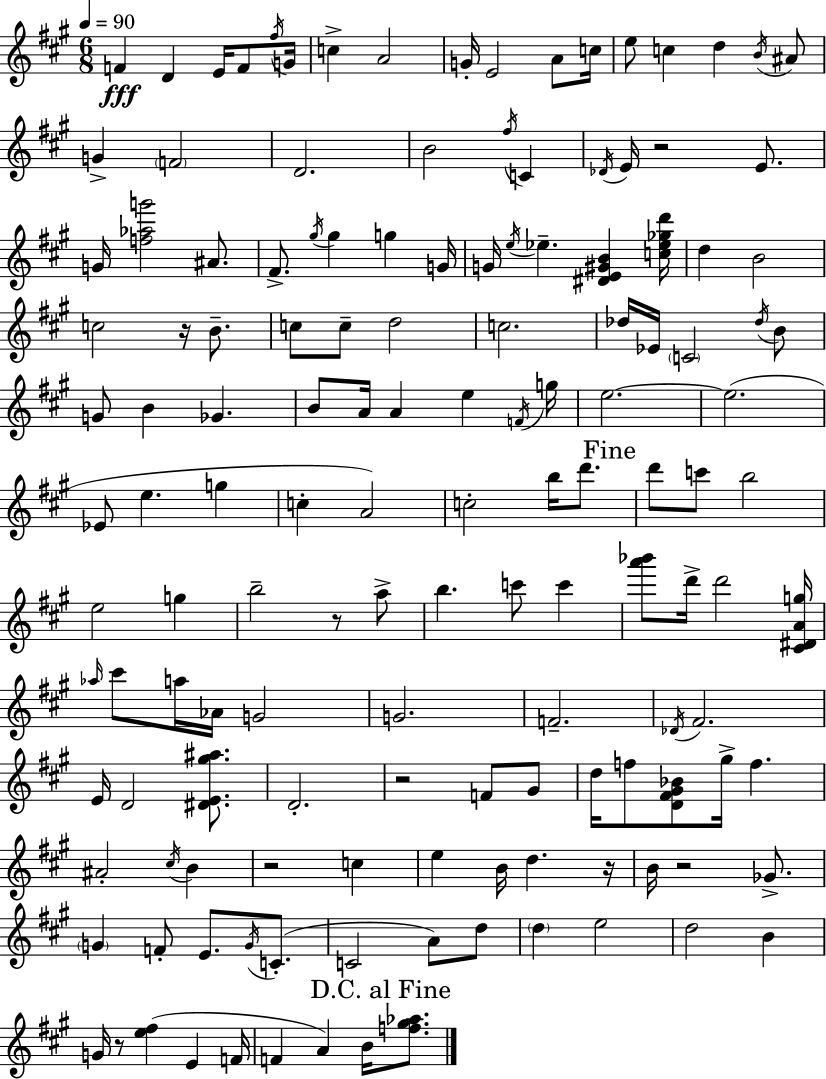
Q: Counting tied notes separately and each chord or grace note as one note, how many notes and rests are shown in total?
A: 142